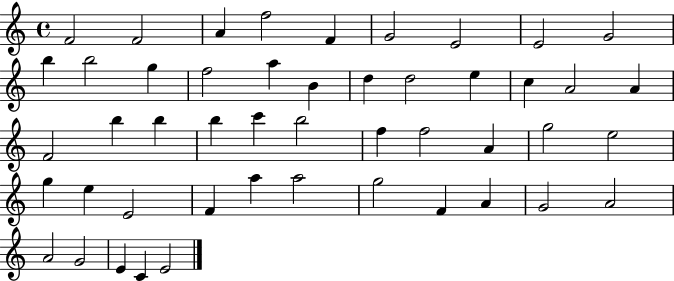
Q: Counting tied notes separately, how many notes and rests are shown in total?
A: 48